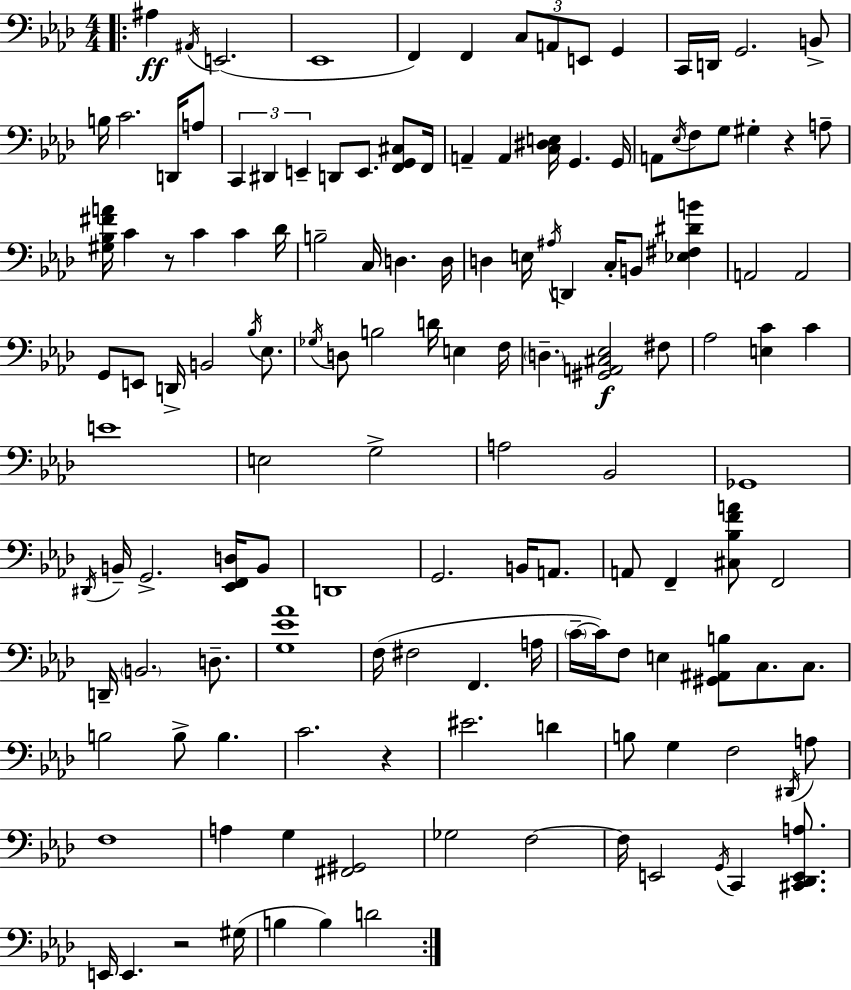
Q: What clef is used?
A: bass